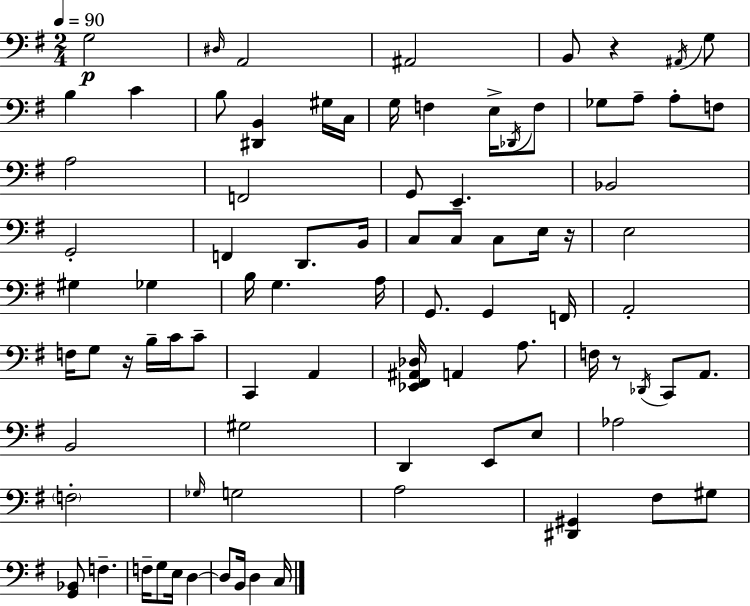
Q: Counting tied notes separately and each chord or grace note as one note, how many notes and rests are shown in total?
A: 86